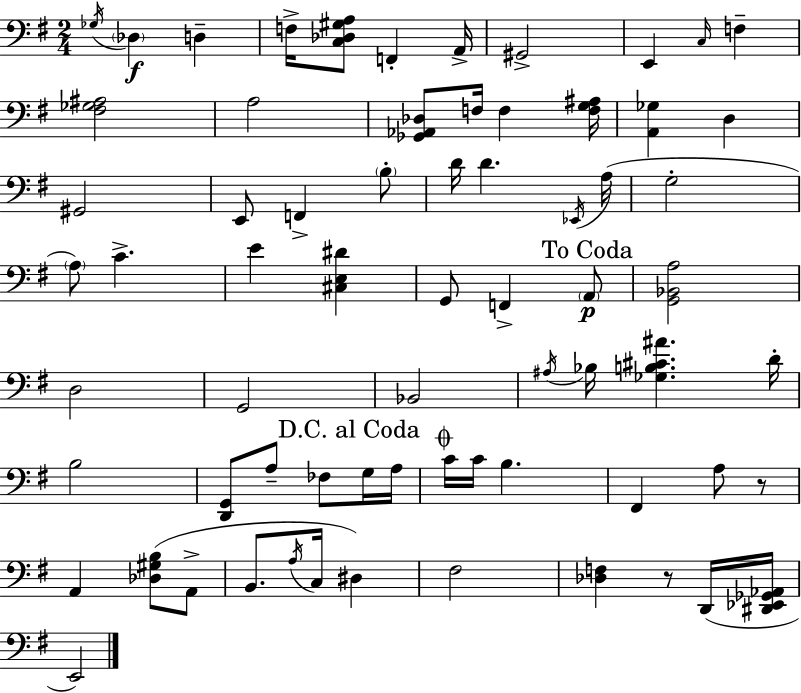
X:1
T:
M:2/4
L:1/8
K:G clef=bass
{/_G,/2} !f!_D,2 !tenuto!=D,2 | !accent!=F,/2 [C,_D,^G,A,] .=F,,2 !accent!A,,/2 | !accent!^G,,4 | E,,2 {C,/2} !tenuto!=F,2 |
[F,_G,^A,]4 | A,4 | [_G,,_A,,_D,] =F,/2 =F,2 [=F,=G,^A,]/2 | [A,,_G,]2 D,2 |
^G,,4 | E,, !accent!=F,,2 .B, | D/2 D3 {/_E,,/2} (A,/2 | .G,4 |
A,) !accent!C3 | E2 [^C,E,^D]2 | G,, !accent!=F,,2 !p!A,, "^To Coda"| [G,,_B,,A,]4 |
D,4 | G,,4 | _B,,4 | {/^A,/2} _B,/2 [_G,=B,^C^A]3 .D/2 |
B,4 | [D,,G,,] !tenuto!A, _F, G,/2 A,/2 "^D.C. al Coda"| !coda!C/2 C/2 B,3 | F,,2 A, z |
A,,2 ([_D,^G,B,] !accent!A,, | B,,3/2 {/A,/2} C,/2 ^D,2) | F,4 | [_D,=F,]2 z (=D,,/2 [^D,,_E,,_G,,_A,,]/2 |
E,,4) |]